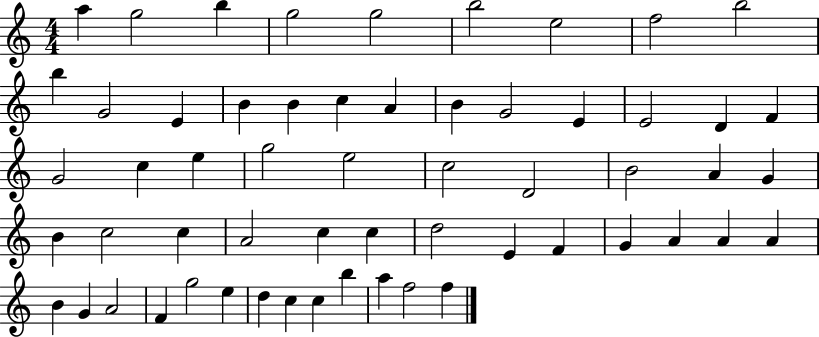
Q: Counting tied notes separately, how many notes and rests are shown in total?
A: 58